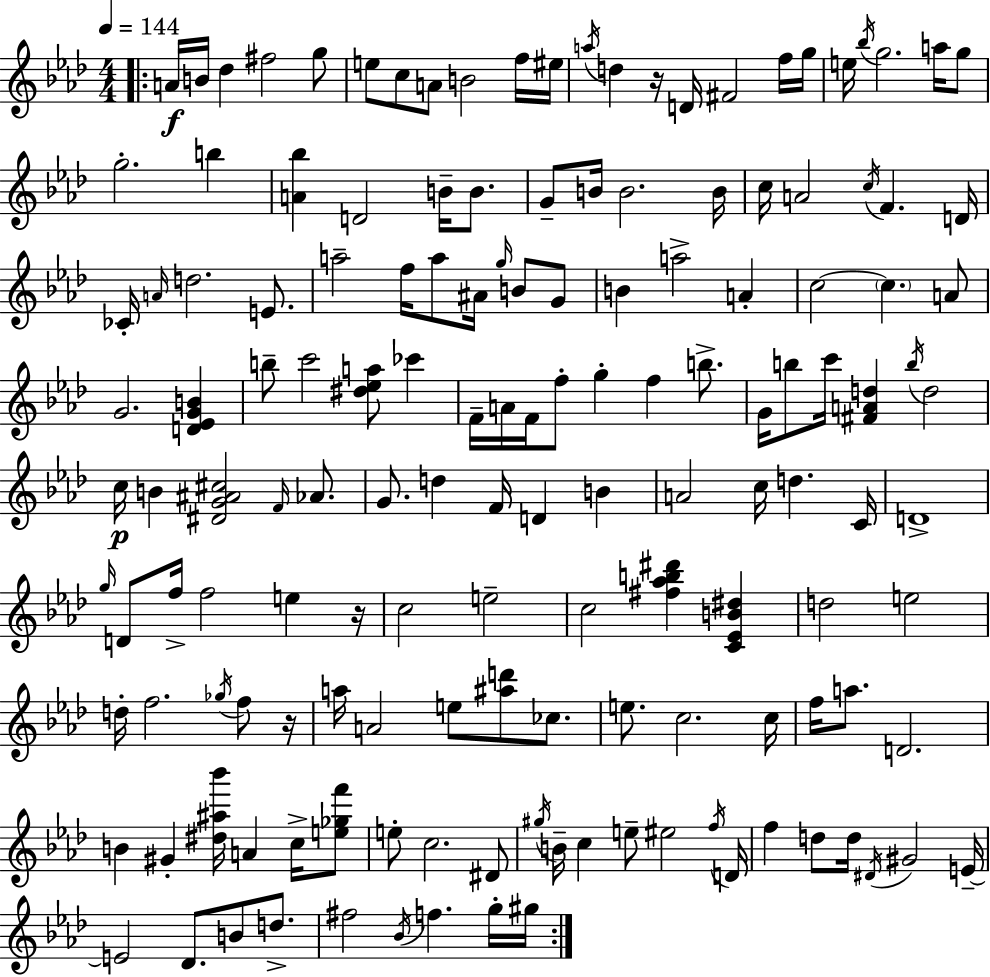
X:1
T:
M:4/4
L:1/8
Q:1/4=144
K:Ab
|: !f!=A/2 =B/2 d2 ^f4 g | =e c =A =B4 f/2 ^e/2 | {/=a/2} =d2 z/2 =D/2 ^F4 =f/2 g/2 | =e/2 {/b/2} g6 =a/2 g |
.g6 =b2 | [=Ab]2 =D4 !tenuto!=B/2 =B3/2 | !tenuto!G =B/2 =B6 =B/2 | c/2 =A4 {/c/2} F3 =D/2 |
._C/2 {=A/2} =d6 =E3/2 | !tenuto!=a4 f/2 =a ^A/2 {g/2} =B G | =B2 !accent!=a4 .=A2 | c4- c3 =A |
G6 [=DEG=B]2 | !tenuto!=b c'4 [^de=a] _c'2 | !tenuto!F/2 =A/2 F/2 .f .g2 f2 !accent!=b3/2 | G/2 =b c'/2 [^F=A=d]2 {/=b/2} =d4 |
!p!c/2 =B2 [^DG^A^c]4 {F/2} _A3/2 | G3/2 =d2 F/2 =D2 =B2 | =A4 c/2 =d3 C/2 | !accent!=D8 |
{g/2} =D !accent!f/2 f4 =e2 z/2 | c4 !tenuto!=e4 | c4 [^fa=b^d']2 [CE=B^d]2 | =d4 =e4 |
.=d/2 f6 {/_g/2} f z/2 | =a/2 =A4 =e [^a=d'] _c3/2 | =e3/2 c6 c/2 | f/2 =a3/2 =D6 |
=B2 .^G2 [^d^a_b']/2 =A2 !accent!c/2 [=e_gf'] | .=e c6 ^D | {/^g/2} !tenuto!=B/2 c2 !tenuto!=e ^e4 {/f/2} =D/2 | f2 =d =d/2 {/^D/2} ^G4 !tenuto!=E/2- |
=E4 D3/2 =B !accent!=d3/2 | ^f4 {/B/2} =f3 .g/2 ^g/2 :|